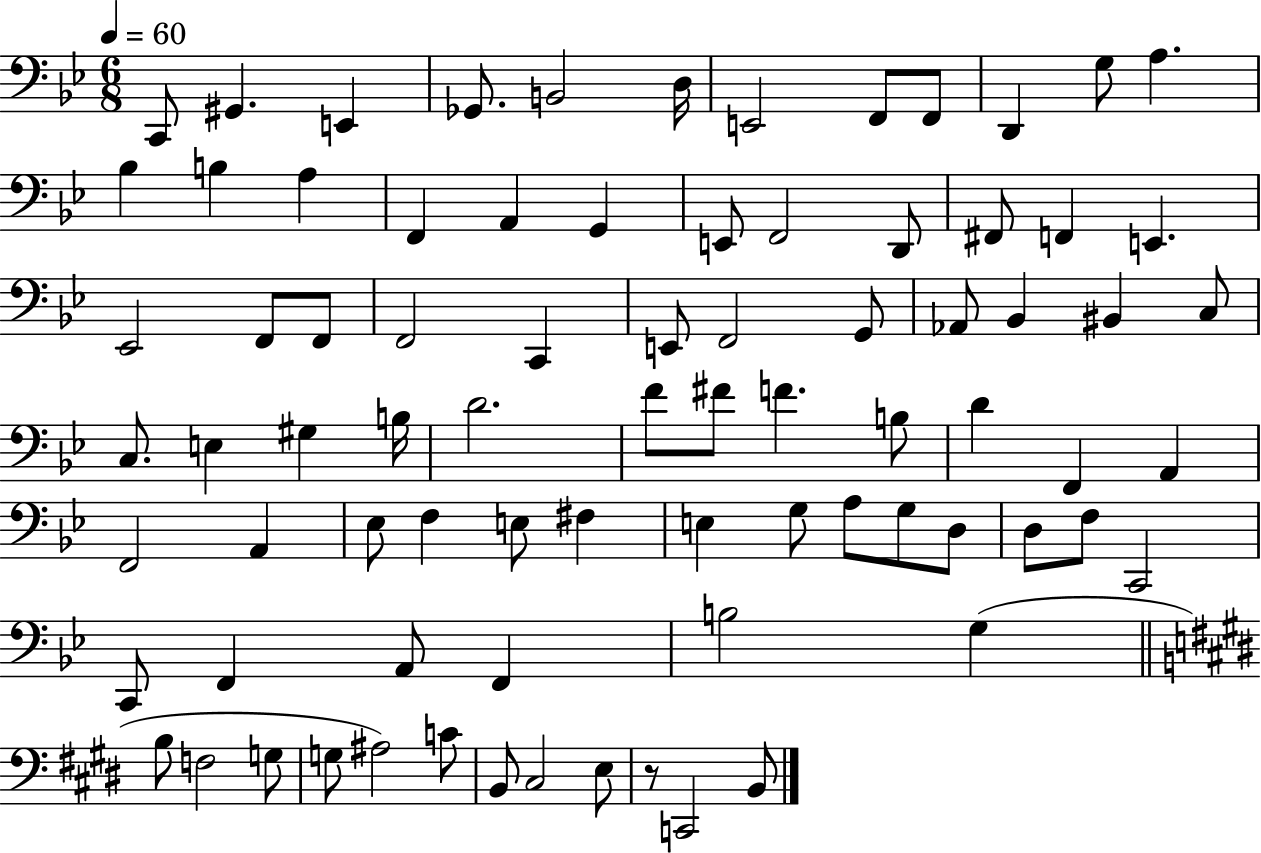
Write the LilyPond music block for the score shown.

{
  \clef bass
  \numericTimeSignature
  \time 6/8
  \key bes \major
  \tempo 4 = 60
  c,8 gis,4. e,4 | ges,8. b,2 d16 | e,2 f,8 f,8 | d,4 g8 a4. | \break bes4 b4 a4 | f,4 a,4 g,4 | e,8 f,2 d,8 | fis,8 f,4 e,4. | \break ees,2 f,8 f,8 | f,2 c,4 | e,8 f,2 g,8 | aes,8 bes,4 bis,4 c8 | \break c8. e4 gis4 b16 | d'2. | f'8 fis'8 f'4. b8 | d'4 f,4 a,4 | \break f,2 a,4 | ees8 f4 e8 fis4 | e4 g8 a8 g8 d8 | d8 f8 c,2 | \break c,8 f,4 a,8 f,4 | b2 g4( | \bar "||" \break \key e \major b8 f2 g8 | g8 ais2) c'8 | b,8 cis2 e8 | r8 c,2 b,8 | \break \bar "|."
}